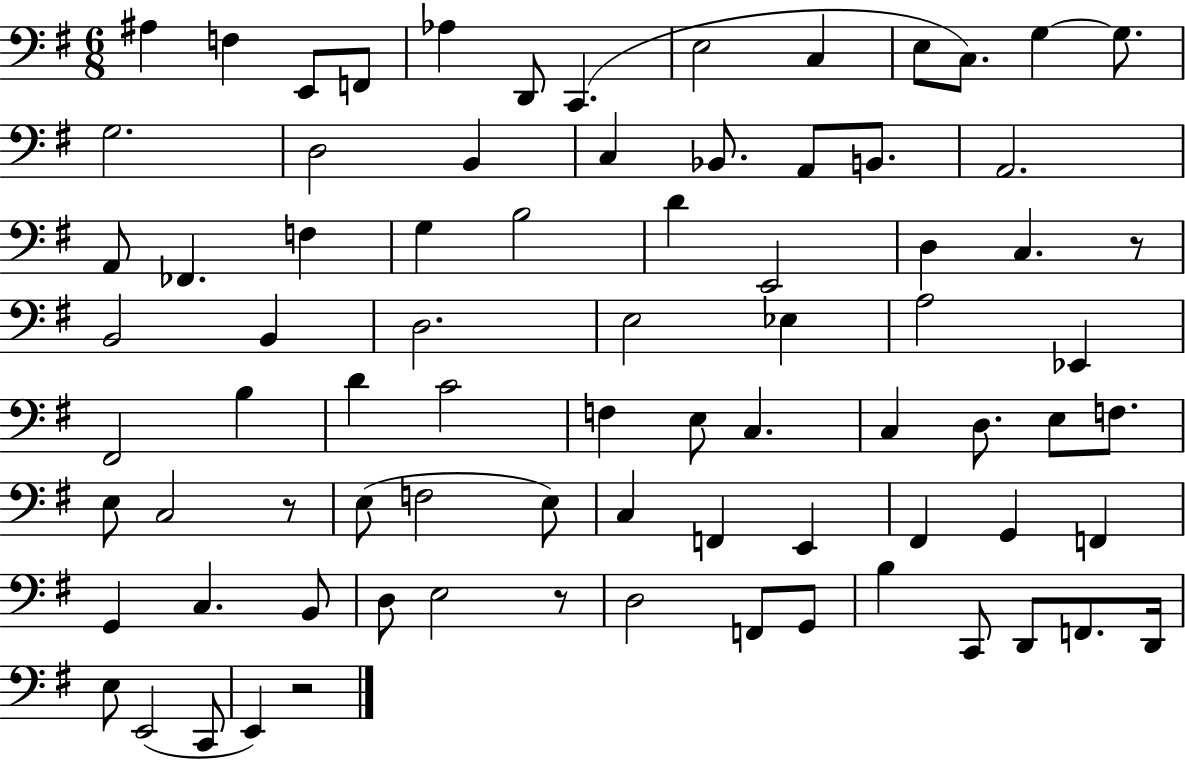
X:1
T:
M:6/8
L:1/8
K:G clef=bass
^A,2 =F,2 E,, =F,, | _A,2 D,, (C,,3 | E,4 C,2 | E, C,3/2) G,2- G,3/2 |
G,6 | D,4 B,,2 | C,2 _B,,3/2 A,, =B,,3/2 | A,,6 |
A,, _F,,3 =F,2 | G,2 B,4 | D2 E,,4 | D,2 C,3 z |
B,,4 B,,2 | D,6 | E,4 _E,2 | A,4 _E,,2 |
F,,4 B,2 | D2 C4 | =F,2 E, C,3 | C,2 D,3/2 E, =F,3/2 |
E, C,4 z | (E, =F,4 E,) | C,2 =F,,2 E,,2 | F,,2 G,,2 =F,,2 |
G,,2 C,3 B,, | D, E,4 z | D,4 =F,, G,, | B,2 C,, D,, =F,,3/2 D,,/2 |
E, (E,,4 C,, | E,,2) z4 |]